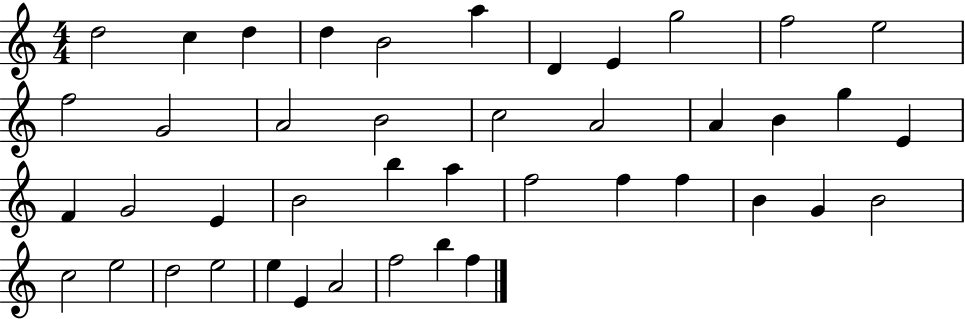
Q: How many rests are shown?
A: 0